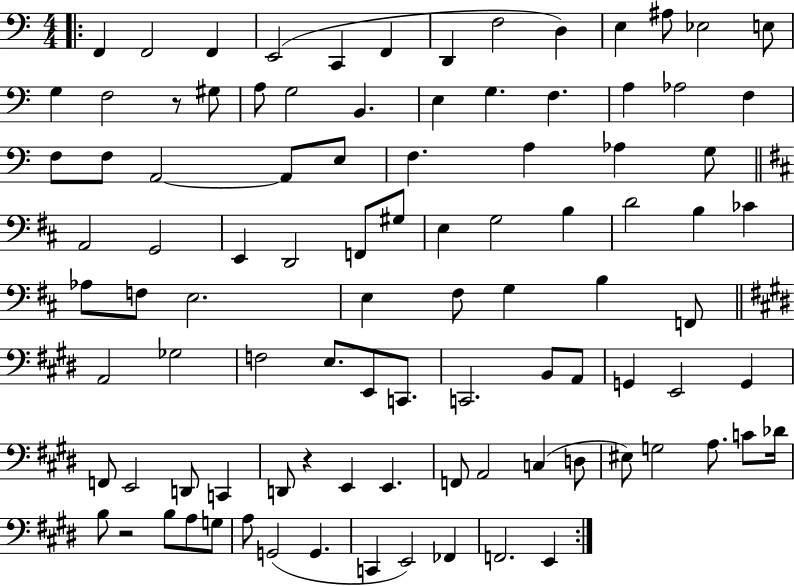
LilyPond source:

{
  \clef bass
  \numericTimeSignature
  \time 4/4
  \key c \major
  \repeat volta 2 { \bar ".|:" f,4 f,2 f,4 | e,2( c,4 f,4 | d,4 f2 d4) | e4 ais8 ees2 e8 | \break g4 f2 r8 gis8 | a8 g2 b,4. | e4 g4. f4. | a4 aes2 f4 | \break f8 f8 a,2~ a,8 e8 | f4. a4 aes4 g8 | \bar "||" \break \key d \major a,2 g,2 | e,4 d,2 f,8 gis8 | e4 g2 b4 | d'2 b4 ces'4 | \break aes8 f8 e2. | e4 fis8 g4 b4 f,8 | \bar "||" \break \key e \major a,2 ges2 | f2 e8. e,8 c,8. | c,2. b,8 a,8 | g,4 e,2 g,4 | \break f,8 e,2 d,8 c,4 | d,8 r4 e,4 e,4. | f,8 a,2 c4( d8 | eis8) g2 a8. c'8 des'16 | \break b8 r2 b8 a8 g8 | a8 g,2( g,4. | c,4 e,2) fes,4 | f,2. e,4 | \break }
}